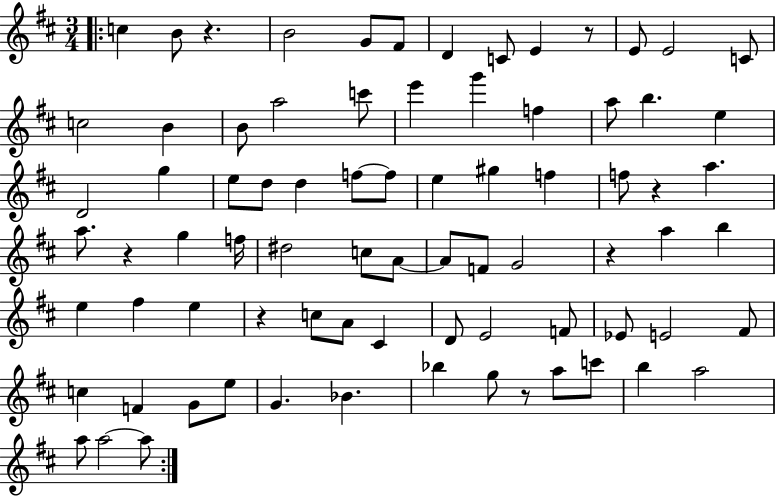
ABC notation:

X:1
T:
M:3/4
L:1/8
K:D
|: =c2 B z3 | B4 G F | D2 =C E2 z | E E4 =C |
=c4 B2 | B a4 =c' | e'2 g'2 =f2 | a b3 e2 |
D4 g2 | e d d2 =f- =f | e2 ^g2 =f2 | =f z2 a3 |
a3/2 z2 g2 =f/2 | ^d4 =c A- | A =F G4 | z2 a2 b2 |
e2 f2 e2 | z2 =c A ^C2 | D E4 =F | _E =E4 F |
=c2 =F2 G e | G3 _B3 | _b2 g z a =c' | b2 a4 |
a a4- a :|